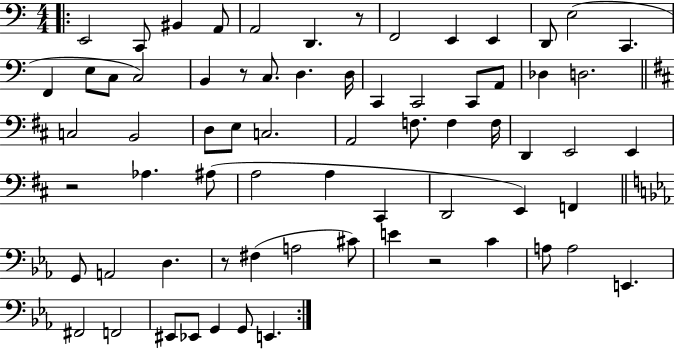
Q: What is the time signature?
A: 4/4